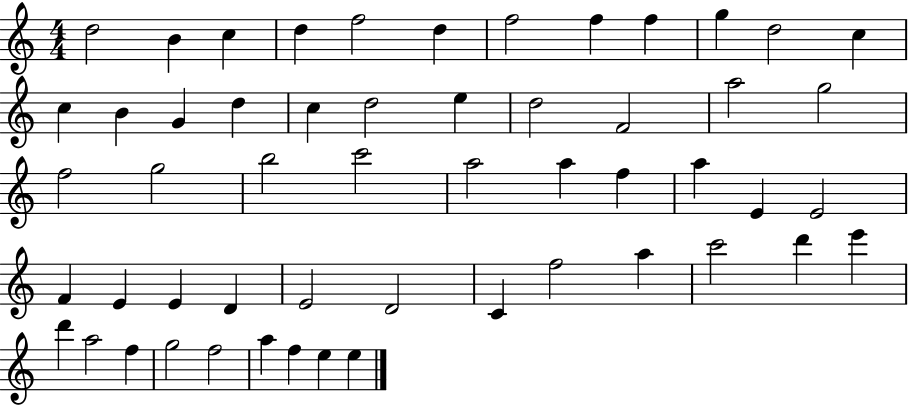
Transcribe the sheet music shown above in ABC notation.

X:1
T:
M:4/4
L:1/8
K:C
d4 B2 c2 | d2 f4 d2 | f4 f2 f2 | g2 d4 c2 |
c2 B2 G2 d2 | c2 d4 e2 | d4 F4 | a4 g4 |
f4 g4 | b4 c'4 | a4 a2 f2 | a2 E2 E4 |
F2 E2 E2 D2 | E4 D4 | C2 f4 a2 | c'4 d'2 e'2 |
d'2 a4 f2 | g4 f4 | a2 f2 e2 e2 |]